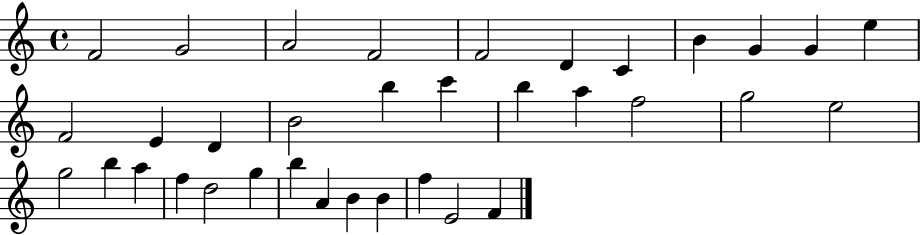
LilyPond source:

{
  \clef treble
  \time 4/4
  \defaultTimeSignature
  \key c \major
  f'2 g'2 | a'2 f'2 | f'2 d'4 c'4 | b'4 g'4 g'4 e''4 | \break f'2 e'4 d'4 | b'2 b''4 c'''4 | b''4 a''4 f''2 | g''2 e''2 | \break g''2 b''4 a''4 | f''4 d''2 g''4 | b''4 a'4 b'4 b'4 | f''4 e'2 f'4 | \break \bar "|."
}